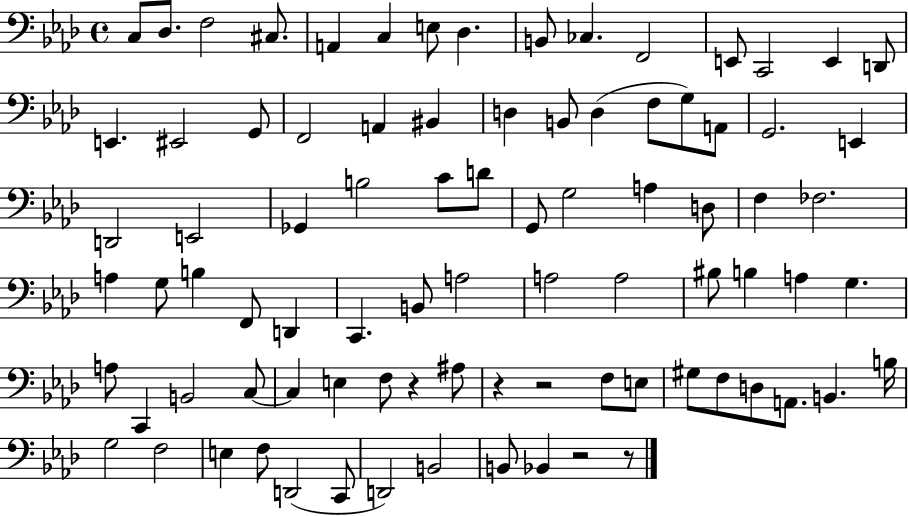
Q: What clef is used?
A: bass